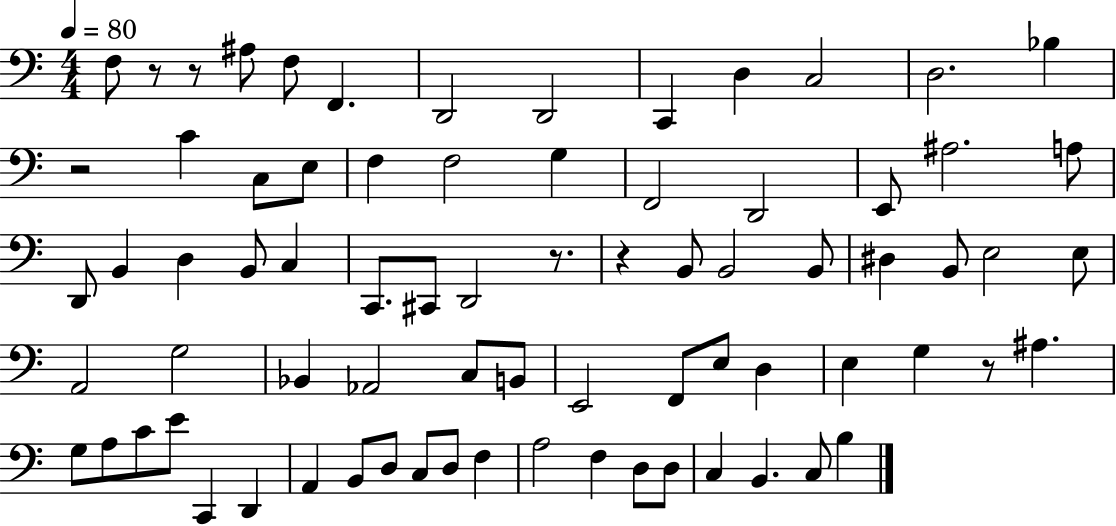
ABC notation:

X:1
T:
M:4/4
L:1/8
Q:1/4=80
K:C clef=bass
F, z z ^A, F, F,,3 | D,,4 D,,4 | C,,2 D,2 C,4 | D,6 _B,2 |
z4 C2 C, E, | F,2 F,4 G,2 | F,,4 D,,4 | E,, ^A,6 =A, |
D,, B,,2 D,2 B,, C,2 | C,,3/2 ^C,, D,,4 z3/2 | z2 B,, B,,4 B,, | ^D,2 B,, E,4 E, |
A,,4 G,4 | _B,,2 _A,,4 C, =B,, | E,,4 F,, E, D,2 | E,2 G,2 z ^A,3 |
G, A, C E C,,2 D,,2 | A,,2 B,, D, C, D, F,2 | A,4 F,2 D, D, | C,2 B,,3 C, B,2 |]